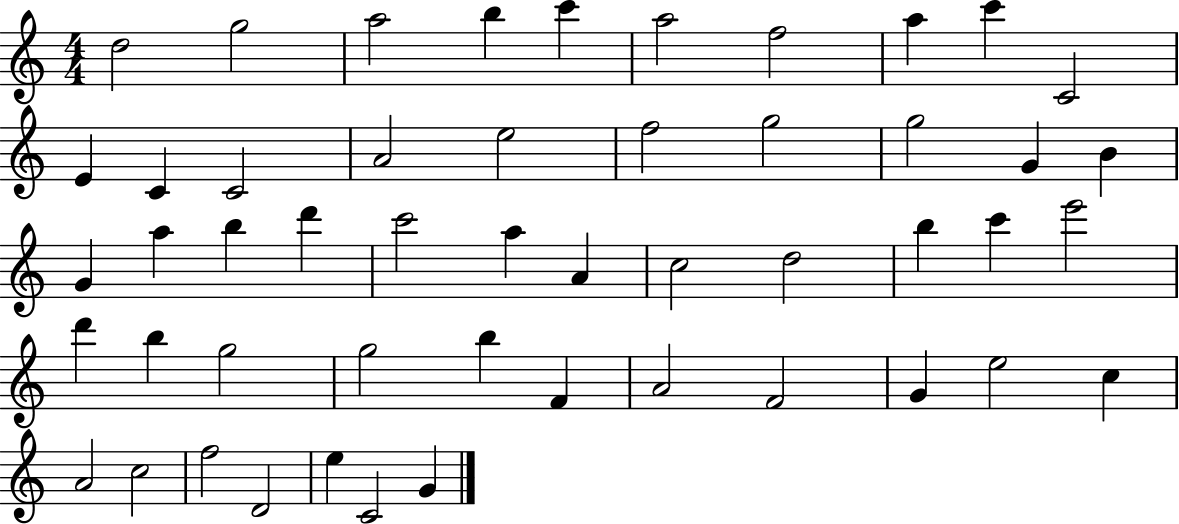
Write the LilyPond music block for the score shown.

{
  \clef treble
  \numericTimeSignature
  \time 4/4
  \key c \major
  d''2 g''2 | a''2 b''4 c'''4 | a''2 f''2 | a''4 c'''4 c'2 | \break e'4 c'4 c'2 | a'2 e''2 | f''2 g''2 | g''2 g'4 b'4 | \break g'4 a''4 b''4 d'''4 | c'''2 a''4 a'4 | c''2 d''2 | b''4 c'''4 e'''2 | \break d'''4 b''4 g''2 | g''2 b''4 f'4 | a'2 f'2 | g'4 e''2 c''4 | \break a'2 c''2 | f''2 d'2 | e''4 c'2 g'4 | \bar "|."
}